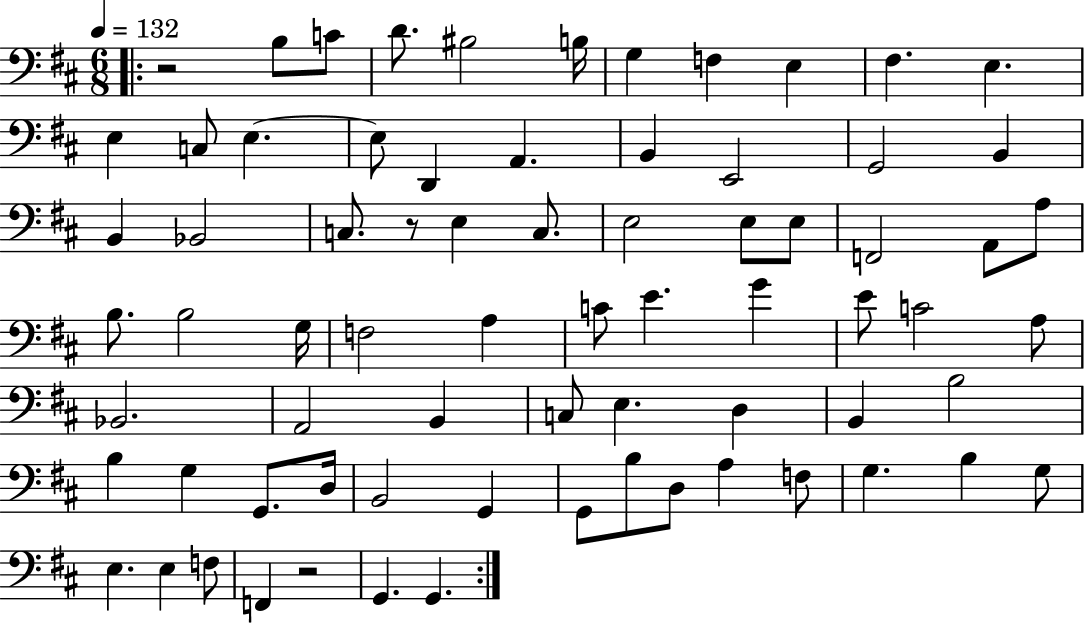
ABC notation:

X:1
T:
M:6/8
L:1/8
Q:1/4=132
K:D clef=bass
|: z4 B, =C | D3/2 ^B,4 =B,/2 | G,2 =F,2 E,2 | F,3 E,3 |
E,2 =C, E,3- | E, D,,2 A,,3 | B,,2 E,,4 | G,,4 B,,2 |
B,,2 _B,,4 | =C,3/2 z E,2 =C,3/2 | E,4 E, E, | =F,,4 A,, A, |
B,3/2 B,4 G,/2 | =F,4 A,2 | =C E3 G2 | E =C4 A, |
_B,,6 | A,,4 B,,2 | =C, E,3 D,2 | B,,2 B,4 |
B,2 G,2 G,,3/2 D,/2 | B,,4 G,,2 | G,, B, D, A,2 =F, | G,3 B,2 G, |
E,3 E,2 =F, | =F,,2 z4 | G,,3 G,,3 :|